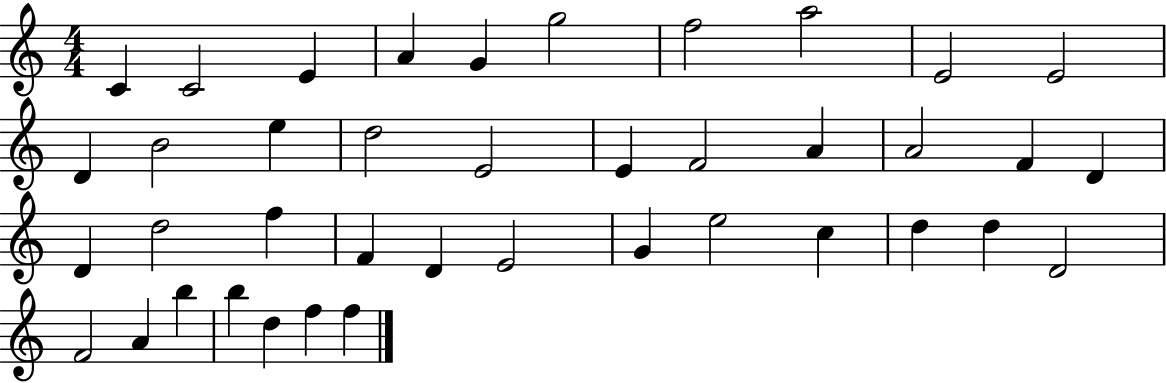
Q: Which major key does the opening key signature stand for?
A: C major